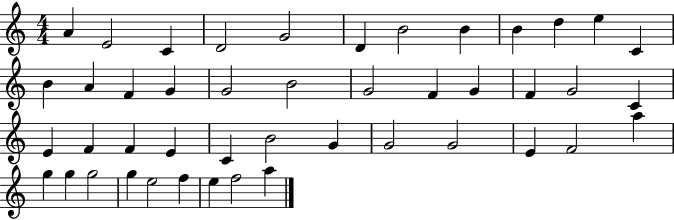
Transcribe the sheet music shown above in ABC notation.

X:1
T:
M:4/4
L:1/8
K:C
A2 E4 C2 | D4 G4 | D2 B4 B2 | B2 d2 e2 C2 |
B2 A2 F2 G2 | G4 B4 | G4 F2 G2 | F2 G4 C2 |
E2 F2 F2 E2 | C2 B4 G2 | G4 G4 | E2 F4 a2 |
g2 g2 g4 | g2 e4 f2 | e2 f4 a2 |]